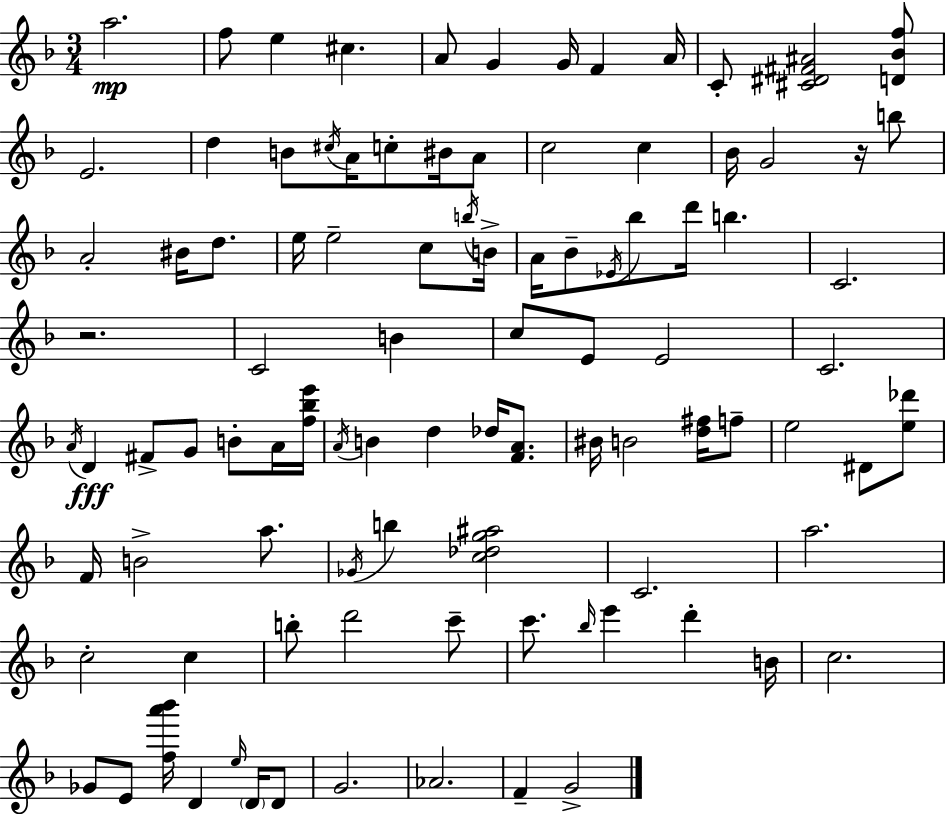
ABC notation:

X:1
T:
M:3/4
L:1/8
K:F
!mp!a6 | f e2 ^c3 | A G2 G/2 F2 A/2 | .C [^C^D^F^A]4 [=DB=f] |
E6 | d2 =B {/^c/2} A/2 .=c ^B/2 A | c4 c2 | B/2 G4 z/2 =b |
.A4 ^B/2 d3/2 | e/2 !tenuto!e4 c {/=b/2} !accent!=B/2 | A/2 !tenuto!B {/_E/2} b d'/2 =b3 | C6 |
z6 | C4 =B2 | c E E4 | C6 |
{/A/2} !fff!D2 !accent!^F G .=B A/2 [=f_be']/2 | {/A/2} =B2 d2 _d/2 [FA]3/2 | ^B/2 =B4 [d^f]/2 !tenuto!=f | e4 ^D [e_d'] |
F/2 !accent!=B4 a3/2 | {/_G/2} =b2 [c_d=g^a]4 | C6 | a6 |
.c4 c2 | .=b d'4 !tenuto!c' | c'3/2 {b/2} e'2 .d'2 =B/2 | c6 |
_G E [fa'b']/2 D2 {e/2} D/2 D | G6 | _A6 | !tenuto!F2 !accent!G4 |]